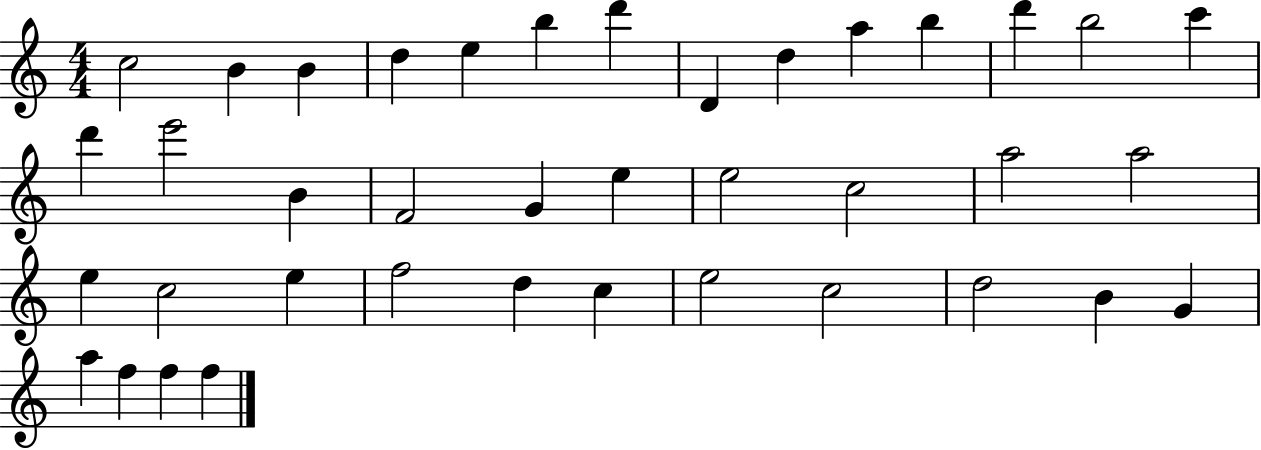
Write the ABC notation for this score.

X:1
T:
M:4/4
L:1/8
K:C
c4 B2 B2 | d2 e2 b2 d'2 | D2 d2 a2 b2 | d'2 b4 c'2 |
d'2 e'4 B2 | F4 G2 e2 | e4 c4 | a4 a4 |
e2 c4 e2 | f4 d2 c2 | e4 c4 | d4 B2 G2 |
a2 f2 f2 f2 |]